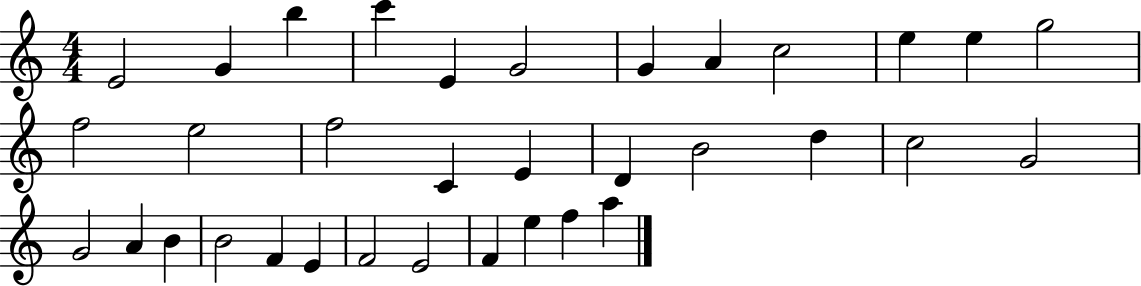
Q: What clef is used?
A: treble